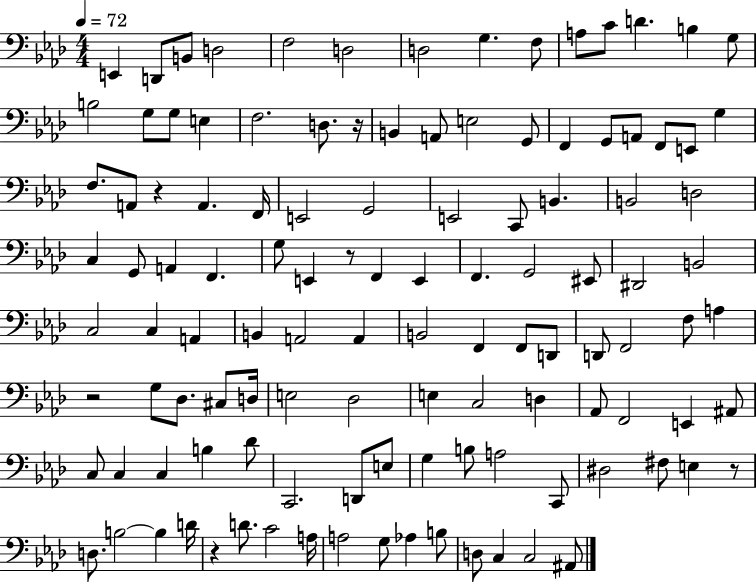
X:1
T:
M:4/4
L:1/8
Q:1/4=72
K:Ab clef=bass
=E,,2 =D,, =B,, =D,4 | F,4 =D,4 | =D,4 G,3 F, | =A, C =D3 =B,2 G, |
=B,4 G, G, =E,2 | F,6 =D,3/2 z/2 | =B,,2 =A,, =E,4 G,, | F,,2 G,, =A,, F,, =E,, G,2 |
F,3/2 =A,, z2 =A,,3 F,,/2 | =E,,4 G,,4 | =E,,4 C,, =B,,3 | =B,,4 =D,4 |
C,2 G,, =A,,2 F,,3 | G, =E,,2 z F,,2 =E,,2 | F,,3 G,,4 ^E,, | ^D,,4 =B,,4 |
C,4 C,2 =A,,2 | =B,,2 =A,,4 =A,,2 | =B,,4 F,,2 F,, =D,, | =D,, F,,4 F, =A,2 |
z4 G, D,3/2 ^C, =D,/2 | =E,4 D,4 | =E,2 C,4 =D,2 | A,, F,,4 =E,,2 ^A,, |
C, C,2 C,2 =B,2 D | C,,6 =D,, =E, | G,2 =B, =A,4 C,, | ^D,4 ^F, =E,2 z |
=D,3/2 =B,4- =B,2 =D/2 | z2 =D3/2 C4 =A,/2 | =A,4 G, _A,2 =B, | =D, C,2 C,4 ^A,, |]